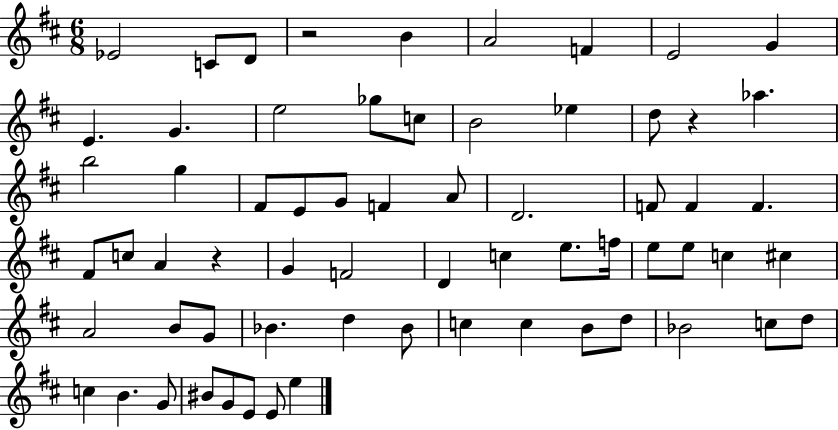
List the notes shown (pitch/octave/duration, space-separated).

Eb4/h C4/e D4/e R/h B4/q A4/h F4/q E4/h G4/q E4/q. G4/q. E5/h Gb5/e C5/e B4/h Eb5/q D5/e R/q Ab5/q. B5/h G5/q F#4/e E4/e G4/e F4/q A4/e D4/h. F4/e F4/q F4/q. F#4/e C5/e A4/q R/q G4/q F4/h D4/q C5/q E5/e. F5/s E5/e E5/e C5/q C#5/q A4/h B4/e G4/e Bb4/q. D5/q Bb4/e C5/q C5/q B4/e D5/e Bb4/h C5/e D5/e C5/q B4/q. G4/e B#4/e G4/e E4/e E4/e E5/q